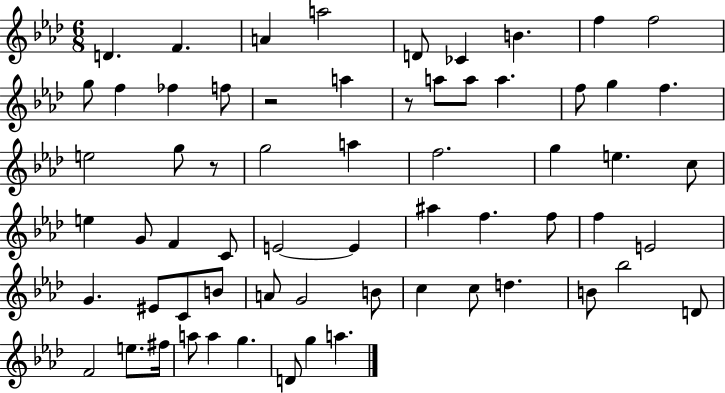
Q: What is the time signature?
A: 6/8